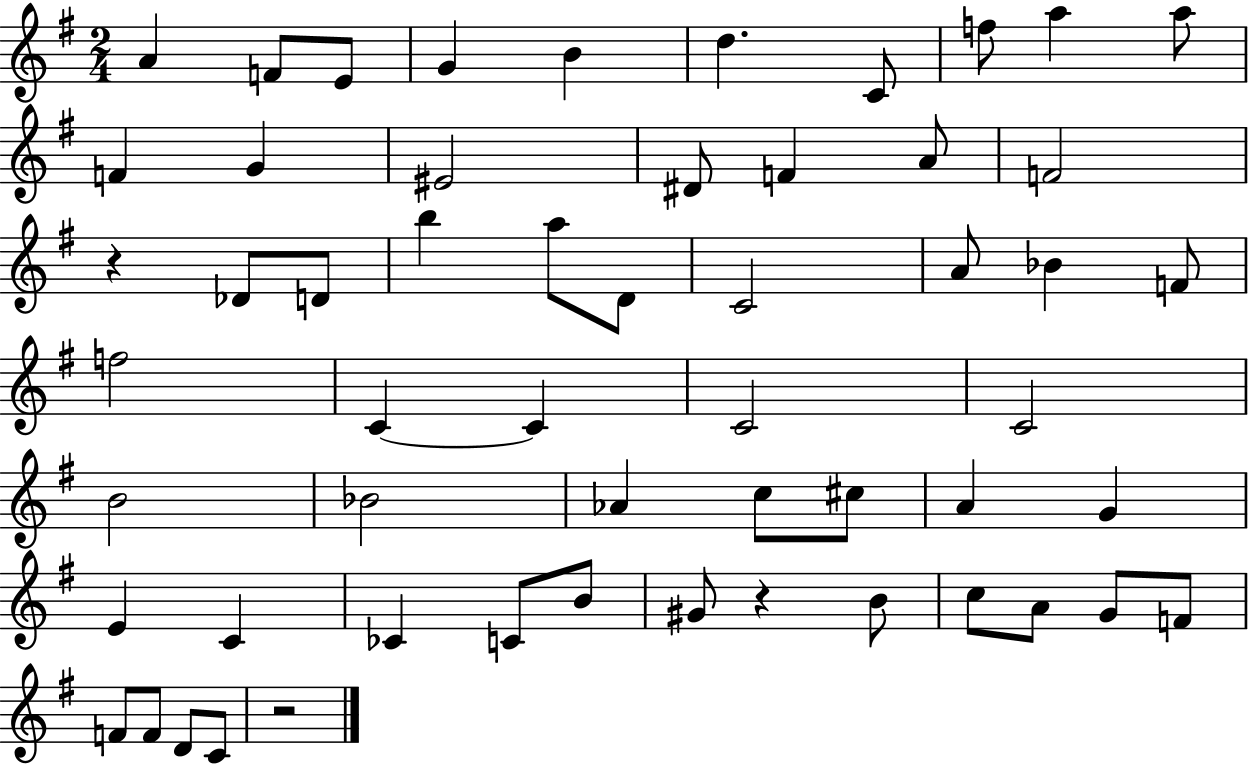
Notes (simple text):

A4/q F4/e E4/e G4/q B4/q D5/q. C4/e F5/e A5/q A5/e F4/q G4/q E#4/h D#4/e F4/q A4/e F4/h R/q Db4/e D4/e B5/q A5/e D4/e C4/h A4/e Bb4/q F4/e F5/h C4/q C4/q C4/h C4/h B4/h Bb4/h Ab4/q C5/e C#5/e A4/q G4/q E4/q C4/q Cb4/q C4/e B4/e G#4/e R/q B4/e C5/e A4/e G4/e F4/e F4/e F4/e D4/e C4/e R/h